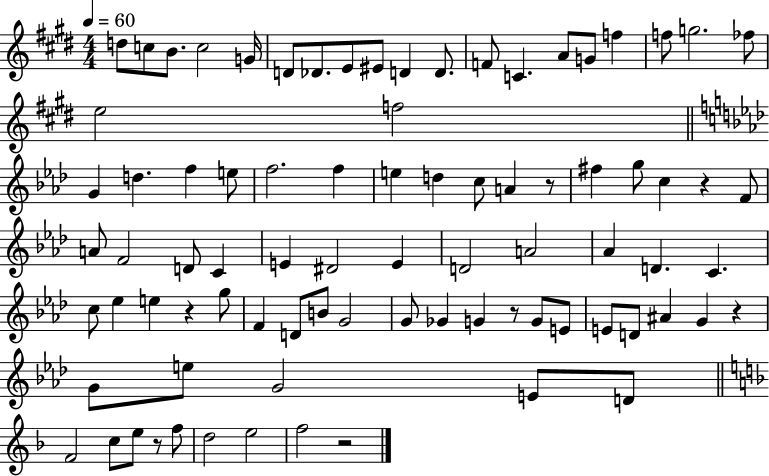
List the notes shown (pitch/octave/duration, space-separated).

D5/e C5/e B4/e. C5/h G4/s D4/e Db4/e. E4/e E#4/e D4/q D4/e. F4/e C4/q. A4/e G4/e F5/q F5/e G5/h. Fb5/e E5/h F5/h G4/q D5/q. F5/q E5/e F5/h. F5/q E5/q D5/q C5/e A4/q R/e F#5/q G5/e C5/q R/q F4/e A4/e F4/h D4/e C4/q E4/q D#4/h E4/q D4/h A4/h Ab4/q D4/q. C4/q. C5/e Eb5/q E5/q R/q G5/e F4/q D4/e B4/e G4/h G4/e Gb4/q G4/q R/e G4/e E4/e E4/e D4/e A#4/q G4/q R/q G4/e E5/e G4/h E4/e D4/e F4/h C5/e E5/e R/e F5/e D5/h E5/h F5/h R/h